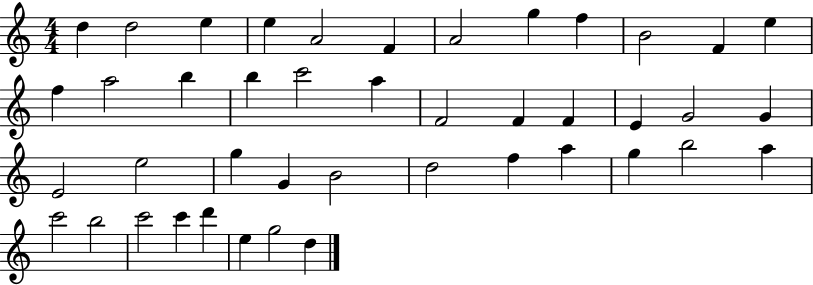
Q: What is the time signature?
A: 4/4